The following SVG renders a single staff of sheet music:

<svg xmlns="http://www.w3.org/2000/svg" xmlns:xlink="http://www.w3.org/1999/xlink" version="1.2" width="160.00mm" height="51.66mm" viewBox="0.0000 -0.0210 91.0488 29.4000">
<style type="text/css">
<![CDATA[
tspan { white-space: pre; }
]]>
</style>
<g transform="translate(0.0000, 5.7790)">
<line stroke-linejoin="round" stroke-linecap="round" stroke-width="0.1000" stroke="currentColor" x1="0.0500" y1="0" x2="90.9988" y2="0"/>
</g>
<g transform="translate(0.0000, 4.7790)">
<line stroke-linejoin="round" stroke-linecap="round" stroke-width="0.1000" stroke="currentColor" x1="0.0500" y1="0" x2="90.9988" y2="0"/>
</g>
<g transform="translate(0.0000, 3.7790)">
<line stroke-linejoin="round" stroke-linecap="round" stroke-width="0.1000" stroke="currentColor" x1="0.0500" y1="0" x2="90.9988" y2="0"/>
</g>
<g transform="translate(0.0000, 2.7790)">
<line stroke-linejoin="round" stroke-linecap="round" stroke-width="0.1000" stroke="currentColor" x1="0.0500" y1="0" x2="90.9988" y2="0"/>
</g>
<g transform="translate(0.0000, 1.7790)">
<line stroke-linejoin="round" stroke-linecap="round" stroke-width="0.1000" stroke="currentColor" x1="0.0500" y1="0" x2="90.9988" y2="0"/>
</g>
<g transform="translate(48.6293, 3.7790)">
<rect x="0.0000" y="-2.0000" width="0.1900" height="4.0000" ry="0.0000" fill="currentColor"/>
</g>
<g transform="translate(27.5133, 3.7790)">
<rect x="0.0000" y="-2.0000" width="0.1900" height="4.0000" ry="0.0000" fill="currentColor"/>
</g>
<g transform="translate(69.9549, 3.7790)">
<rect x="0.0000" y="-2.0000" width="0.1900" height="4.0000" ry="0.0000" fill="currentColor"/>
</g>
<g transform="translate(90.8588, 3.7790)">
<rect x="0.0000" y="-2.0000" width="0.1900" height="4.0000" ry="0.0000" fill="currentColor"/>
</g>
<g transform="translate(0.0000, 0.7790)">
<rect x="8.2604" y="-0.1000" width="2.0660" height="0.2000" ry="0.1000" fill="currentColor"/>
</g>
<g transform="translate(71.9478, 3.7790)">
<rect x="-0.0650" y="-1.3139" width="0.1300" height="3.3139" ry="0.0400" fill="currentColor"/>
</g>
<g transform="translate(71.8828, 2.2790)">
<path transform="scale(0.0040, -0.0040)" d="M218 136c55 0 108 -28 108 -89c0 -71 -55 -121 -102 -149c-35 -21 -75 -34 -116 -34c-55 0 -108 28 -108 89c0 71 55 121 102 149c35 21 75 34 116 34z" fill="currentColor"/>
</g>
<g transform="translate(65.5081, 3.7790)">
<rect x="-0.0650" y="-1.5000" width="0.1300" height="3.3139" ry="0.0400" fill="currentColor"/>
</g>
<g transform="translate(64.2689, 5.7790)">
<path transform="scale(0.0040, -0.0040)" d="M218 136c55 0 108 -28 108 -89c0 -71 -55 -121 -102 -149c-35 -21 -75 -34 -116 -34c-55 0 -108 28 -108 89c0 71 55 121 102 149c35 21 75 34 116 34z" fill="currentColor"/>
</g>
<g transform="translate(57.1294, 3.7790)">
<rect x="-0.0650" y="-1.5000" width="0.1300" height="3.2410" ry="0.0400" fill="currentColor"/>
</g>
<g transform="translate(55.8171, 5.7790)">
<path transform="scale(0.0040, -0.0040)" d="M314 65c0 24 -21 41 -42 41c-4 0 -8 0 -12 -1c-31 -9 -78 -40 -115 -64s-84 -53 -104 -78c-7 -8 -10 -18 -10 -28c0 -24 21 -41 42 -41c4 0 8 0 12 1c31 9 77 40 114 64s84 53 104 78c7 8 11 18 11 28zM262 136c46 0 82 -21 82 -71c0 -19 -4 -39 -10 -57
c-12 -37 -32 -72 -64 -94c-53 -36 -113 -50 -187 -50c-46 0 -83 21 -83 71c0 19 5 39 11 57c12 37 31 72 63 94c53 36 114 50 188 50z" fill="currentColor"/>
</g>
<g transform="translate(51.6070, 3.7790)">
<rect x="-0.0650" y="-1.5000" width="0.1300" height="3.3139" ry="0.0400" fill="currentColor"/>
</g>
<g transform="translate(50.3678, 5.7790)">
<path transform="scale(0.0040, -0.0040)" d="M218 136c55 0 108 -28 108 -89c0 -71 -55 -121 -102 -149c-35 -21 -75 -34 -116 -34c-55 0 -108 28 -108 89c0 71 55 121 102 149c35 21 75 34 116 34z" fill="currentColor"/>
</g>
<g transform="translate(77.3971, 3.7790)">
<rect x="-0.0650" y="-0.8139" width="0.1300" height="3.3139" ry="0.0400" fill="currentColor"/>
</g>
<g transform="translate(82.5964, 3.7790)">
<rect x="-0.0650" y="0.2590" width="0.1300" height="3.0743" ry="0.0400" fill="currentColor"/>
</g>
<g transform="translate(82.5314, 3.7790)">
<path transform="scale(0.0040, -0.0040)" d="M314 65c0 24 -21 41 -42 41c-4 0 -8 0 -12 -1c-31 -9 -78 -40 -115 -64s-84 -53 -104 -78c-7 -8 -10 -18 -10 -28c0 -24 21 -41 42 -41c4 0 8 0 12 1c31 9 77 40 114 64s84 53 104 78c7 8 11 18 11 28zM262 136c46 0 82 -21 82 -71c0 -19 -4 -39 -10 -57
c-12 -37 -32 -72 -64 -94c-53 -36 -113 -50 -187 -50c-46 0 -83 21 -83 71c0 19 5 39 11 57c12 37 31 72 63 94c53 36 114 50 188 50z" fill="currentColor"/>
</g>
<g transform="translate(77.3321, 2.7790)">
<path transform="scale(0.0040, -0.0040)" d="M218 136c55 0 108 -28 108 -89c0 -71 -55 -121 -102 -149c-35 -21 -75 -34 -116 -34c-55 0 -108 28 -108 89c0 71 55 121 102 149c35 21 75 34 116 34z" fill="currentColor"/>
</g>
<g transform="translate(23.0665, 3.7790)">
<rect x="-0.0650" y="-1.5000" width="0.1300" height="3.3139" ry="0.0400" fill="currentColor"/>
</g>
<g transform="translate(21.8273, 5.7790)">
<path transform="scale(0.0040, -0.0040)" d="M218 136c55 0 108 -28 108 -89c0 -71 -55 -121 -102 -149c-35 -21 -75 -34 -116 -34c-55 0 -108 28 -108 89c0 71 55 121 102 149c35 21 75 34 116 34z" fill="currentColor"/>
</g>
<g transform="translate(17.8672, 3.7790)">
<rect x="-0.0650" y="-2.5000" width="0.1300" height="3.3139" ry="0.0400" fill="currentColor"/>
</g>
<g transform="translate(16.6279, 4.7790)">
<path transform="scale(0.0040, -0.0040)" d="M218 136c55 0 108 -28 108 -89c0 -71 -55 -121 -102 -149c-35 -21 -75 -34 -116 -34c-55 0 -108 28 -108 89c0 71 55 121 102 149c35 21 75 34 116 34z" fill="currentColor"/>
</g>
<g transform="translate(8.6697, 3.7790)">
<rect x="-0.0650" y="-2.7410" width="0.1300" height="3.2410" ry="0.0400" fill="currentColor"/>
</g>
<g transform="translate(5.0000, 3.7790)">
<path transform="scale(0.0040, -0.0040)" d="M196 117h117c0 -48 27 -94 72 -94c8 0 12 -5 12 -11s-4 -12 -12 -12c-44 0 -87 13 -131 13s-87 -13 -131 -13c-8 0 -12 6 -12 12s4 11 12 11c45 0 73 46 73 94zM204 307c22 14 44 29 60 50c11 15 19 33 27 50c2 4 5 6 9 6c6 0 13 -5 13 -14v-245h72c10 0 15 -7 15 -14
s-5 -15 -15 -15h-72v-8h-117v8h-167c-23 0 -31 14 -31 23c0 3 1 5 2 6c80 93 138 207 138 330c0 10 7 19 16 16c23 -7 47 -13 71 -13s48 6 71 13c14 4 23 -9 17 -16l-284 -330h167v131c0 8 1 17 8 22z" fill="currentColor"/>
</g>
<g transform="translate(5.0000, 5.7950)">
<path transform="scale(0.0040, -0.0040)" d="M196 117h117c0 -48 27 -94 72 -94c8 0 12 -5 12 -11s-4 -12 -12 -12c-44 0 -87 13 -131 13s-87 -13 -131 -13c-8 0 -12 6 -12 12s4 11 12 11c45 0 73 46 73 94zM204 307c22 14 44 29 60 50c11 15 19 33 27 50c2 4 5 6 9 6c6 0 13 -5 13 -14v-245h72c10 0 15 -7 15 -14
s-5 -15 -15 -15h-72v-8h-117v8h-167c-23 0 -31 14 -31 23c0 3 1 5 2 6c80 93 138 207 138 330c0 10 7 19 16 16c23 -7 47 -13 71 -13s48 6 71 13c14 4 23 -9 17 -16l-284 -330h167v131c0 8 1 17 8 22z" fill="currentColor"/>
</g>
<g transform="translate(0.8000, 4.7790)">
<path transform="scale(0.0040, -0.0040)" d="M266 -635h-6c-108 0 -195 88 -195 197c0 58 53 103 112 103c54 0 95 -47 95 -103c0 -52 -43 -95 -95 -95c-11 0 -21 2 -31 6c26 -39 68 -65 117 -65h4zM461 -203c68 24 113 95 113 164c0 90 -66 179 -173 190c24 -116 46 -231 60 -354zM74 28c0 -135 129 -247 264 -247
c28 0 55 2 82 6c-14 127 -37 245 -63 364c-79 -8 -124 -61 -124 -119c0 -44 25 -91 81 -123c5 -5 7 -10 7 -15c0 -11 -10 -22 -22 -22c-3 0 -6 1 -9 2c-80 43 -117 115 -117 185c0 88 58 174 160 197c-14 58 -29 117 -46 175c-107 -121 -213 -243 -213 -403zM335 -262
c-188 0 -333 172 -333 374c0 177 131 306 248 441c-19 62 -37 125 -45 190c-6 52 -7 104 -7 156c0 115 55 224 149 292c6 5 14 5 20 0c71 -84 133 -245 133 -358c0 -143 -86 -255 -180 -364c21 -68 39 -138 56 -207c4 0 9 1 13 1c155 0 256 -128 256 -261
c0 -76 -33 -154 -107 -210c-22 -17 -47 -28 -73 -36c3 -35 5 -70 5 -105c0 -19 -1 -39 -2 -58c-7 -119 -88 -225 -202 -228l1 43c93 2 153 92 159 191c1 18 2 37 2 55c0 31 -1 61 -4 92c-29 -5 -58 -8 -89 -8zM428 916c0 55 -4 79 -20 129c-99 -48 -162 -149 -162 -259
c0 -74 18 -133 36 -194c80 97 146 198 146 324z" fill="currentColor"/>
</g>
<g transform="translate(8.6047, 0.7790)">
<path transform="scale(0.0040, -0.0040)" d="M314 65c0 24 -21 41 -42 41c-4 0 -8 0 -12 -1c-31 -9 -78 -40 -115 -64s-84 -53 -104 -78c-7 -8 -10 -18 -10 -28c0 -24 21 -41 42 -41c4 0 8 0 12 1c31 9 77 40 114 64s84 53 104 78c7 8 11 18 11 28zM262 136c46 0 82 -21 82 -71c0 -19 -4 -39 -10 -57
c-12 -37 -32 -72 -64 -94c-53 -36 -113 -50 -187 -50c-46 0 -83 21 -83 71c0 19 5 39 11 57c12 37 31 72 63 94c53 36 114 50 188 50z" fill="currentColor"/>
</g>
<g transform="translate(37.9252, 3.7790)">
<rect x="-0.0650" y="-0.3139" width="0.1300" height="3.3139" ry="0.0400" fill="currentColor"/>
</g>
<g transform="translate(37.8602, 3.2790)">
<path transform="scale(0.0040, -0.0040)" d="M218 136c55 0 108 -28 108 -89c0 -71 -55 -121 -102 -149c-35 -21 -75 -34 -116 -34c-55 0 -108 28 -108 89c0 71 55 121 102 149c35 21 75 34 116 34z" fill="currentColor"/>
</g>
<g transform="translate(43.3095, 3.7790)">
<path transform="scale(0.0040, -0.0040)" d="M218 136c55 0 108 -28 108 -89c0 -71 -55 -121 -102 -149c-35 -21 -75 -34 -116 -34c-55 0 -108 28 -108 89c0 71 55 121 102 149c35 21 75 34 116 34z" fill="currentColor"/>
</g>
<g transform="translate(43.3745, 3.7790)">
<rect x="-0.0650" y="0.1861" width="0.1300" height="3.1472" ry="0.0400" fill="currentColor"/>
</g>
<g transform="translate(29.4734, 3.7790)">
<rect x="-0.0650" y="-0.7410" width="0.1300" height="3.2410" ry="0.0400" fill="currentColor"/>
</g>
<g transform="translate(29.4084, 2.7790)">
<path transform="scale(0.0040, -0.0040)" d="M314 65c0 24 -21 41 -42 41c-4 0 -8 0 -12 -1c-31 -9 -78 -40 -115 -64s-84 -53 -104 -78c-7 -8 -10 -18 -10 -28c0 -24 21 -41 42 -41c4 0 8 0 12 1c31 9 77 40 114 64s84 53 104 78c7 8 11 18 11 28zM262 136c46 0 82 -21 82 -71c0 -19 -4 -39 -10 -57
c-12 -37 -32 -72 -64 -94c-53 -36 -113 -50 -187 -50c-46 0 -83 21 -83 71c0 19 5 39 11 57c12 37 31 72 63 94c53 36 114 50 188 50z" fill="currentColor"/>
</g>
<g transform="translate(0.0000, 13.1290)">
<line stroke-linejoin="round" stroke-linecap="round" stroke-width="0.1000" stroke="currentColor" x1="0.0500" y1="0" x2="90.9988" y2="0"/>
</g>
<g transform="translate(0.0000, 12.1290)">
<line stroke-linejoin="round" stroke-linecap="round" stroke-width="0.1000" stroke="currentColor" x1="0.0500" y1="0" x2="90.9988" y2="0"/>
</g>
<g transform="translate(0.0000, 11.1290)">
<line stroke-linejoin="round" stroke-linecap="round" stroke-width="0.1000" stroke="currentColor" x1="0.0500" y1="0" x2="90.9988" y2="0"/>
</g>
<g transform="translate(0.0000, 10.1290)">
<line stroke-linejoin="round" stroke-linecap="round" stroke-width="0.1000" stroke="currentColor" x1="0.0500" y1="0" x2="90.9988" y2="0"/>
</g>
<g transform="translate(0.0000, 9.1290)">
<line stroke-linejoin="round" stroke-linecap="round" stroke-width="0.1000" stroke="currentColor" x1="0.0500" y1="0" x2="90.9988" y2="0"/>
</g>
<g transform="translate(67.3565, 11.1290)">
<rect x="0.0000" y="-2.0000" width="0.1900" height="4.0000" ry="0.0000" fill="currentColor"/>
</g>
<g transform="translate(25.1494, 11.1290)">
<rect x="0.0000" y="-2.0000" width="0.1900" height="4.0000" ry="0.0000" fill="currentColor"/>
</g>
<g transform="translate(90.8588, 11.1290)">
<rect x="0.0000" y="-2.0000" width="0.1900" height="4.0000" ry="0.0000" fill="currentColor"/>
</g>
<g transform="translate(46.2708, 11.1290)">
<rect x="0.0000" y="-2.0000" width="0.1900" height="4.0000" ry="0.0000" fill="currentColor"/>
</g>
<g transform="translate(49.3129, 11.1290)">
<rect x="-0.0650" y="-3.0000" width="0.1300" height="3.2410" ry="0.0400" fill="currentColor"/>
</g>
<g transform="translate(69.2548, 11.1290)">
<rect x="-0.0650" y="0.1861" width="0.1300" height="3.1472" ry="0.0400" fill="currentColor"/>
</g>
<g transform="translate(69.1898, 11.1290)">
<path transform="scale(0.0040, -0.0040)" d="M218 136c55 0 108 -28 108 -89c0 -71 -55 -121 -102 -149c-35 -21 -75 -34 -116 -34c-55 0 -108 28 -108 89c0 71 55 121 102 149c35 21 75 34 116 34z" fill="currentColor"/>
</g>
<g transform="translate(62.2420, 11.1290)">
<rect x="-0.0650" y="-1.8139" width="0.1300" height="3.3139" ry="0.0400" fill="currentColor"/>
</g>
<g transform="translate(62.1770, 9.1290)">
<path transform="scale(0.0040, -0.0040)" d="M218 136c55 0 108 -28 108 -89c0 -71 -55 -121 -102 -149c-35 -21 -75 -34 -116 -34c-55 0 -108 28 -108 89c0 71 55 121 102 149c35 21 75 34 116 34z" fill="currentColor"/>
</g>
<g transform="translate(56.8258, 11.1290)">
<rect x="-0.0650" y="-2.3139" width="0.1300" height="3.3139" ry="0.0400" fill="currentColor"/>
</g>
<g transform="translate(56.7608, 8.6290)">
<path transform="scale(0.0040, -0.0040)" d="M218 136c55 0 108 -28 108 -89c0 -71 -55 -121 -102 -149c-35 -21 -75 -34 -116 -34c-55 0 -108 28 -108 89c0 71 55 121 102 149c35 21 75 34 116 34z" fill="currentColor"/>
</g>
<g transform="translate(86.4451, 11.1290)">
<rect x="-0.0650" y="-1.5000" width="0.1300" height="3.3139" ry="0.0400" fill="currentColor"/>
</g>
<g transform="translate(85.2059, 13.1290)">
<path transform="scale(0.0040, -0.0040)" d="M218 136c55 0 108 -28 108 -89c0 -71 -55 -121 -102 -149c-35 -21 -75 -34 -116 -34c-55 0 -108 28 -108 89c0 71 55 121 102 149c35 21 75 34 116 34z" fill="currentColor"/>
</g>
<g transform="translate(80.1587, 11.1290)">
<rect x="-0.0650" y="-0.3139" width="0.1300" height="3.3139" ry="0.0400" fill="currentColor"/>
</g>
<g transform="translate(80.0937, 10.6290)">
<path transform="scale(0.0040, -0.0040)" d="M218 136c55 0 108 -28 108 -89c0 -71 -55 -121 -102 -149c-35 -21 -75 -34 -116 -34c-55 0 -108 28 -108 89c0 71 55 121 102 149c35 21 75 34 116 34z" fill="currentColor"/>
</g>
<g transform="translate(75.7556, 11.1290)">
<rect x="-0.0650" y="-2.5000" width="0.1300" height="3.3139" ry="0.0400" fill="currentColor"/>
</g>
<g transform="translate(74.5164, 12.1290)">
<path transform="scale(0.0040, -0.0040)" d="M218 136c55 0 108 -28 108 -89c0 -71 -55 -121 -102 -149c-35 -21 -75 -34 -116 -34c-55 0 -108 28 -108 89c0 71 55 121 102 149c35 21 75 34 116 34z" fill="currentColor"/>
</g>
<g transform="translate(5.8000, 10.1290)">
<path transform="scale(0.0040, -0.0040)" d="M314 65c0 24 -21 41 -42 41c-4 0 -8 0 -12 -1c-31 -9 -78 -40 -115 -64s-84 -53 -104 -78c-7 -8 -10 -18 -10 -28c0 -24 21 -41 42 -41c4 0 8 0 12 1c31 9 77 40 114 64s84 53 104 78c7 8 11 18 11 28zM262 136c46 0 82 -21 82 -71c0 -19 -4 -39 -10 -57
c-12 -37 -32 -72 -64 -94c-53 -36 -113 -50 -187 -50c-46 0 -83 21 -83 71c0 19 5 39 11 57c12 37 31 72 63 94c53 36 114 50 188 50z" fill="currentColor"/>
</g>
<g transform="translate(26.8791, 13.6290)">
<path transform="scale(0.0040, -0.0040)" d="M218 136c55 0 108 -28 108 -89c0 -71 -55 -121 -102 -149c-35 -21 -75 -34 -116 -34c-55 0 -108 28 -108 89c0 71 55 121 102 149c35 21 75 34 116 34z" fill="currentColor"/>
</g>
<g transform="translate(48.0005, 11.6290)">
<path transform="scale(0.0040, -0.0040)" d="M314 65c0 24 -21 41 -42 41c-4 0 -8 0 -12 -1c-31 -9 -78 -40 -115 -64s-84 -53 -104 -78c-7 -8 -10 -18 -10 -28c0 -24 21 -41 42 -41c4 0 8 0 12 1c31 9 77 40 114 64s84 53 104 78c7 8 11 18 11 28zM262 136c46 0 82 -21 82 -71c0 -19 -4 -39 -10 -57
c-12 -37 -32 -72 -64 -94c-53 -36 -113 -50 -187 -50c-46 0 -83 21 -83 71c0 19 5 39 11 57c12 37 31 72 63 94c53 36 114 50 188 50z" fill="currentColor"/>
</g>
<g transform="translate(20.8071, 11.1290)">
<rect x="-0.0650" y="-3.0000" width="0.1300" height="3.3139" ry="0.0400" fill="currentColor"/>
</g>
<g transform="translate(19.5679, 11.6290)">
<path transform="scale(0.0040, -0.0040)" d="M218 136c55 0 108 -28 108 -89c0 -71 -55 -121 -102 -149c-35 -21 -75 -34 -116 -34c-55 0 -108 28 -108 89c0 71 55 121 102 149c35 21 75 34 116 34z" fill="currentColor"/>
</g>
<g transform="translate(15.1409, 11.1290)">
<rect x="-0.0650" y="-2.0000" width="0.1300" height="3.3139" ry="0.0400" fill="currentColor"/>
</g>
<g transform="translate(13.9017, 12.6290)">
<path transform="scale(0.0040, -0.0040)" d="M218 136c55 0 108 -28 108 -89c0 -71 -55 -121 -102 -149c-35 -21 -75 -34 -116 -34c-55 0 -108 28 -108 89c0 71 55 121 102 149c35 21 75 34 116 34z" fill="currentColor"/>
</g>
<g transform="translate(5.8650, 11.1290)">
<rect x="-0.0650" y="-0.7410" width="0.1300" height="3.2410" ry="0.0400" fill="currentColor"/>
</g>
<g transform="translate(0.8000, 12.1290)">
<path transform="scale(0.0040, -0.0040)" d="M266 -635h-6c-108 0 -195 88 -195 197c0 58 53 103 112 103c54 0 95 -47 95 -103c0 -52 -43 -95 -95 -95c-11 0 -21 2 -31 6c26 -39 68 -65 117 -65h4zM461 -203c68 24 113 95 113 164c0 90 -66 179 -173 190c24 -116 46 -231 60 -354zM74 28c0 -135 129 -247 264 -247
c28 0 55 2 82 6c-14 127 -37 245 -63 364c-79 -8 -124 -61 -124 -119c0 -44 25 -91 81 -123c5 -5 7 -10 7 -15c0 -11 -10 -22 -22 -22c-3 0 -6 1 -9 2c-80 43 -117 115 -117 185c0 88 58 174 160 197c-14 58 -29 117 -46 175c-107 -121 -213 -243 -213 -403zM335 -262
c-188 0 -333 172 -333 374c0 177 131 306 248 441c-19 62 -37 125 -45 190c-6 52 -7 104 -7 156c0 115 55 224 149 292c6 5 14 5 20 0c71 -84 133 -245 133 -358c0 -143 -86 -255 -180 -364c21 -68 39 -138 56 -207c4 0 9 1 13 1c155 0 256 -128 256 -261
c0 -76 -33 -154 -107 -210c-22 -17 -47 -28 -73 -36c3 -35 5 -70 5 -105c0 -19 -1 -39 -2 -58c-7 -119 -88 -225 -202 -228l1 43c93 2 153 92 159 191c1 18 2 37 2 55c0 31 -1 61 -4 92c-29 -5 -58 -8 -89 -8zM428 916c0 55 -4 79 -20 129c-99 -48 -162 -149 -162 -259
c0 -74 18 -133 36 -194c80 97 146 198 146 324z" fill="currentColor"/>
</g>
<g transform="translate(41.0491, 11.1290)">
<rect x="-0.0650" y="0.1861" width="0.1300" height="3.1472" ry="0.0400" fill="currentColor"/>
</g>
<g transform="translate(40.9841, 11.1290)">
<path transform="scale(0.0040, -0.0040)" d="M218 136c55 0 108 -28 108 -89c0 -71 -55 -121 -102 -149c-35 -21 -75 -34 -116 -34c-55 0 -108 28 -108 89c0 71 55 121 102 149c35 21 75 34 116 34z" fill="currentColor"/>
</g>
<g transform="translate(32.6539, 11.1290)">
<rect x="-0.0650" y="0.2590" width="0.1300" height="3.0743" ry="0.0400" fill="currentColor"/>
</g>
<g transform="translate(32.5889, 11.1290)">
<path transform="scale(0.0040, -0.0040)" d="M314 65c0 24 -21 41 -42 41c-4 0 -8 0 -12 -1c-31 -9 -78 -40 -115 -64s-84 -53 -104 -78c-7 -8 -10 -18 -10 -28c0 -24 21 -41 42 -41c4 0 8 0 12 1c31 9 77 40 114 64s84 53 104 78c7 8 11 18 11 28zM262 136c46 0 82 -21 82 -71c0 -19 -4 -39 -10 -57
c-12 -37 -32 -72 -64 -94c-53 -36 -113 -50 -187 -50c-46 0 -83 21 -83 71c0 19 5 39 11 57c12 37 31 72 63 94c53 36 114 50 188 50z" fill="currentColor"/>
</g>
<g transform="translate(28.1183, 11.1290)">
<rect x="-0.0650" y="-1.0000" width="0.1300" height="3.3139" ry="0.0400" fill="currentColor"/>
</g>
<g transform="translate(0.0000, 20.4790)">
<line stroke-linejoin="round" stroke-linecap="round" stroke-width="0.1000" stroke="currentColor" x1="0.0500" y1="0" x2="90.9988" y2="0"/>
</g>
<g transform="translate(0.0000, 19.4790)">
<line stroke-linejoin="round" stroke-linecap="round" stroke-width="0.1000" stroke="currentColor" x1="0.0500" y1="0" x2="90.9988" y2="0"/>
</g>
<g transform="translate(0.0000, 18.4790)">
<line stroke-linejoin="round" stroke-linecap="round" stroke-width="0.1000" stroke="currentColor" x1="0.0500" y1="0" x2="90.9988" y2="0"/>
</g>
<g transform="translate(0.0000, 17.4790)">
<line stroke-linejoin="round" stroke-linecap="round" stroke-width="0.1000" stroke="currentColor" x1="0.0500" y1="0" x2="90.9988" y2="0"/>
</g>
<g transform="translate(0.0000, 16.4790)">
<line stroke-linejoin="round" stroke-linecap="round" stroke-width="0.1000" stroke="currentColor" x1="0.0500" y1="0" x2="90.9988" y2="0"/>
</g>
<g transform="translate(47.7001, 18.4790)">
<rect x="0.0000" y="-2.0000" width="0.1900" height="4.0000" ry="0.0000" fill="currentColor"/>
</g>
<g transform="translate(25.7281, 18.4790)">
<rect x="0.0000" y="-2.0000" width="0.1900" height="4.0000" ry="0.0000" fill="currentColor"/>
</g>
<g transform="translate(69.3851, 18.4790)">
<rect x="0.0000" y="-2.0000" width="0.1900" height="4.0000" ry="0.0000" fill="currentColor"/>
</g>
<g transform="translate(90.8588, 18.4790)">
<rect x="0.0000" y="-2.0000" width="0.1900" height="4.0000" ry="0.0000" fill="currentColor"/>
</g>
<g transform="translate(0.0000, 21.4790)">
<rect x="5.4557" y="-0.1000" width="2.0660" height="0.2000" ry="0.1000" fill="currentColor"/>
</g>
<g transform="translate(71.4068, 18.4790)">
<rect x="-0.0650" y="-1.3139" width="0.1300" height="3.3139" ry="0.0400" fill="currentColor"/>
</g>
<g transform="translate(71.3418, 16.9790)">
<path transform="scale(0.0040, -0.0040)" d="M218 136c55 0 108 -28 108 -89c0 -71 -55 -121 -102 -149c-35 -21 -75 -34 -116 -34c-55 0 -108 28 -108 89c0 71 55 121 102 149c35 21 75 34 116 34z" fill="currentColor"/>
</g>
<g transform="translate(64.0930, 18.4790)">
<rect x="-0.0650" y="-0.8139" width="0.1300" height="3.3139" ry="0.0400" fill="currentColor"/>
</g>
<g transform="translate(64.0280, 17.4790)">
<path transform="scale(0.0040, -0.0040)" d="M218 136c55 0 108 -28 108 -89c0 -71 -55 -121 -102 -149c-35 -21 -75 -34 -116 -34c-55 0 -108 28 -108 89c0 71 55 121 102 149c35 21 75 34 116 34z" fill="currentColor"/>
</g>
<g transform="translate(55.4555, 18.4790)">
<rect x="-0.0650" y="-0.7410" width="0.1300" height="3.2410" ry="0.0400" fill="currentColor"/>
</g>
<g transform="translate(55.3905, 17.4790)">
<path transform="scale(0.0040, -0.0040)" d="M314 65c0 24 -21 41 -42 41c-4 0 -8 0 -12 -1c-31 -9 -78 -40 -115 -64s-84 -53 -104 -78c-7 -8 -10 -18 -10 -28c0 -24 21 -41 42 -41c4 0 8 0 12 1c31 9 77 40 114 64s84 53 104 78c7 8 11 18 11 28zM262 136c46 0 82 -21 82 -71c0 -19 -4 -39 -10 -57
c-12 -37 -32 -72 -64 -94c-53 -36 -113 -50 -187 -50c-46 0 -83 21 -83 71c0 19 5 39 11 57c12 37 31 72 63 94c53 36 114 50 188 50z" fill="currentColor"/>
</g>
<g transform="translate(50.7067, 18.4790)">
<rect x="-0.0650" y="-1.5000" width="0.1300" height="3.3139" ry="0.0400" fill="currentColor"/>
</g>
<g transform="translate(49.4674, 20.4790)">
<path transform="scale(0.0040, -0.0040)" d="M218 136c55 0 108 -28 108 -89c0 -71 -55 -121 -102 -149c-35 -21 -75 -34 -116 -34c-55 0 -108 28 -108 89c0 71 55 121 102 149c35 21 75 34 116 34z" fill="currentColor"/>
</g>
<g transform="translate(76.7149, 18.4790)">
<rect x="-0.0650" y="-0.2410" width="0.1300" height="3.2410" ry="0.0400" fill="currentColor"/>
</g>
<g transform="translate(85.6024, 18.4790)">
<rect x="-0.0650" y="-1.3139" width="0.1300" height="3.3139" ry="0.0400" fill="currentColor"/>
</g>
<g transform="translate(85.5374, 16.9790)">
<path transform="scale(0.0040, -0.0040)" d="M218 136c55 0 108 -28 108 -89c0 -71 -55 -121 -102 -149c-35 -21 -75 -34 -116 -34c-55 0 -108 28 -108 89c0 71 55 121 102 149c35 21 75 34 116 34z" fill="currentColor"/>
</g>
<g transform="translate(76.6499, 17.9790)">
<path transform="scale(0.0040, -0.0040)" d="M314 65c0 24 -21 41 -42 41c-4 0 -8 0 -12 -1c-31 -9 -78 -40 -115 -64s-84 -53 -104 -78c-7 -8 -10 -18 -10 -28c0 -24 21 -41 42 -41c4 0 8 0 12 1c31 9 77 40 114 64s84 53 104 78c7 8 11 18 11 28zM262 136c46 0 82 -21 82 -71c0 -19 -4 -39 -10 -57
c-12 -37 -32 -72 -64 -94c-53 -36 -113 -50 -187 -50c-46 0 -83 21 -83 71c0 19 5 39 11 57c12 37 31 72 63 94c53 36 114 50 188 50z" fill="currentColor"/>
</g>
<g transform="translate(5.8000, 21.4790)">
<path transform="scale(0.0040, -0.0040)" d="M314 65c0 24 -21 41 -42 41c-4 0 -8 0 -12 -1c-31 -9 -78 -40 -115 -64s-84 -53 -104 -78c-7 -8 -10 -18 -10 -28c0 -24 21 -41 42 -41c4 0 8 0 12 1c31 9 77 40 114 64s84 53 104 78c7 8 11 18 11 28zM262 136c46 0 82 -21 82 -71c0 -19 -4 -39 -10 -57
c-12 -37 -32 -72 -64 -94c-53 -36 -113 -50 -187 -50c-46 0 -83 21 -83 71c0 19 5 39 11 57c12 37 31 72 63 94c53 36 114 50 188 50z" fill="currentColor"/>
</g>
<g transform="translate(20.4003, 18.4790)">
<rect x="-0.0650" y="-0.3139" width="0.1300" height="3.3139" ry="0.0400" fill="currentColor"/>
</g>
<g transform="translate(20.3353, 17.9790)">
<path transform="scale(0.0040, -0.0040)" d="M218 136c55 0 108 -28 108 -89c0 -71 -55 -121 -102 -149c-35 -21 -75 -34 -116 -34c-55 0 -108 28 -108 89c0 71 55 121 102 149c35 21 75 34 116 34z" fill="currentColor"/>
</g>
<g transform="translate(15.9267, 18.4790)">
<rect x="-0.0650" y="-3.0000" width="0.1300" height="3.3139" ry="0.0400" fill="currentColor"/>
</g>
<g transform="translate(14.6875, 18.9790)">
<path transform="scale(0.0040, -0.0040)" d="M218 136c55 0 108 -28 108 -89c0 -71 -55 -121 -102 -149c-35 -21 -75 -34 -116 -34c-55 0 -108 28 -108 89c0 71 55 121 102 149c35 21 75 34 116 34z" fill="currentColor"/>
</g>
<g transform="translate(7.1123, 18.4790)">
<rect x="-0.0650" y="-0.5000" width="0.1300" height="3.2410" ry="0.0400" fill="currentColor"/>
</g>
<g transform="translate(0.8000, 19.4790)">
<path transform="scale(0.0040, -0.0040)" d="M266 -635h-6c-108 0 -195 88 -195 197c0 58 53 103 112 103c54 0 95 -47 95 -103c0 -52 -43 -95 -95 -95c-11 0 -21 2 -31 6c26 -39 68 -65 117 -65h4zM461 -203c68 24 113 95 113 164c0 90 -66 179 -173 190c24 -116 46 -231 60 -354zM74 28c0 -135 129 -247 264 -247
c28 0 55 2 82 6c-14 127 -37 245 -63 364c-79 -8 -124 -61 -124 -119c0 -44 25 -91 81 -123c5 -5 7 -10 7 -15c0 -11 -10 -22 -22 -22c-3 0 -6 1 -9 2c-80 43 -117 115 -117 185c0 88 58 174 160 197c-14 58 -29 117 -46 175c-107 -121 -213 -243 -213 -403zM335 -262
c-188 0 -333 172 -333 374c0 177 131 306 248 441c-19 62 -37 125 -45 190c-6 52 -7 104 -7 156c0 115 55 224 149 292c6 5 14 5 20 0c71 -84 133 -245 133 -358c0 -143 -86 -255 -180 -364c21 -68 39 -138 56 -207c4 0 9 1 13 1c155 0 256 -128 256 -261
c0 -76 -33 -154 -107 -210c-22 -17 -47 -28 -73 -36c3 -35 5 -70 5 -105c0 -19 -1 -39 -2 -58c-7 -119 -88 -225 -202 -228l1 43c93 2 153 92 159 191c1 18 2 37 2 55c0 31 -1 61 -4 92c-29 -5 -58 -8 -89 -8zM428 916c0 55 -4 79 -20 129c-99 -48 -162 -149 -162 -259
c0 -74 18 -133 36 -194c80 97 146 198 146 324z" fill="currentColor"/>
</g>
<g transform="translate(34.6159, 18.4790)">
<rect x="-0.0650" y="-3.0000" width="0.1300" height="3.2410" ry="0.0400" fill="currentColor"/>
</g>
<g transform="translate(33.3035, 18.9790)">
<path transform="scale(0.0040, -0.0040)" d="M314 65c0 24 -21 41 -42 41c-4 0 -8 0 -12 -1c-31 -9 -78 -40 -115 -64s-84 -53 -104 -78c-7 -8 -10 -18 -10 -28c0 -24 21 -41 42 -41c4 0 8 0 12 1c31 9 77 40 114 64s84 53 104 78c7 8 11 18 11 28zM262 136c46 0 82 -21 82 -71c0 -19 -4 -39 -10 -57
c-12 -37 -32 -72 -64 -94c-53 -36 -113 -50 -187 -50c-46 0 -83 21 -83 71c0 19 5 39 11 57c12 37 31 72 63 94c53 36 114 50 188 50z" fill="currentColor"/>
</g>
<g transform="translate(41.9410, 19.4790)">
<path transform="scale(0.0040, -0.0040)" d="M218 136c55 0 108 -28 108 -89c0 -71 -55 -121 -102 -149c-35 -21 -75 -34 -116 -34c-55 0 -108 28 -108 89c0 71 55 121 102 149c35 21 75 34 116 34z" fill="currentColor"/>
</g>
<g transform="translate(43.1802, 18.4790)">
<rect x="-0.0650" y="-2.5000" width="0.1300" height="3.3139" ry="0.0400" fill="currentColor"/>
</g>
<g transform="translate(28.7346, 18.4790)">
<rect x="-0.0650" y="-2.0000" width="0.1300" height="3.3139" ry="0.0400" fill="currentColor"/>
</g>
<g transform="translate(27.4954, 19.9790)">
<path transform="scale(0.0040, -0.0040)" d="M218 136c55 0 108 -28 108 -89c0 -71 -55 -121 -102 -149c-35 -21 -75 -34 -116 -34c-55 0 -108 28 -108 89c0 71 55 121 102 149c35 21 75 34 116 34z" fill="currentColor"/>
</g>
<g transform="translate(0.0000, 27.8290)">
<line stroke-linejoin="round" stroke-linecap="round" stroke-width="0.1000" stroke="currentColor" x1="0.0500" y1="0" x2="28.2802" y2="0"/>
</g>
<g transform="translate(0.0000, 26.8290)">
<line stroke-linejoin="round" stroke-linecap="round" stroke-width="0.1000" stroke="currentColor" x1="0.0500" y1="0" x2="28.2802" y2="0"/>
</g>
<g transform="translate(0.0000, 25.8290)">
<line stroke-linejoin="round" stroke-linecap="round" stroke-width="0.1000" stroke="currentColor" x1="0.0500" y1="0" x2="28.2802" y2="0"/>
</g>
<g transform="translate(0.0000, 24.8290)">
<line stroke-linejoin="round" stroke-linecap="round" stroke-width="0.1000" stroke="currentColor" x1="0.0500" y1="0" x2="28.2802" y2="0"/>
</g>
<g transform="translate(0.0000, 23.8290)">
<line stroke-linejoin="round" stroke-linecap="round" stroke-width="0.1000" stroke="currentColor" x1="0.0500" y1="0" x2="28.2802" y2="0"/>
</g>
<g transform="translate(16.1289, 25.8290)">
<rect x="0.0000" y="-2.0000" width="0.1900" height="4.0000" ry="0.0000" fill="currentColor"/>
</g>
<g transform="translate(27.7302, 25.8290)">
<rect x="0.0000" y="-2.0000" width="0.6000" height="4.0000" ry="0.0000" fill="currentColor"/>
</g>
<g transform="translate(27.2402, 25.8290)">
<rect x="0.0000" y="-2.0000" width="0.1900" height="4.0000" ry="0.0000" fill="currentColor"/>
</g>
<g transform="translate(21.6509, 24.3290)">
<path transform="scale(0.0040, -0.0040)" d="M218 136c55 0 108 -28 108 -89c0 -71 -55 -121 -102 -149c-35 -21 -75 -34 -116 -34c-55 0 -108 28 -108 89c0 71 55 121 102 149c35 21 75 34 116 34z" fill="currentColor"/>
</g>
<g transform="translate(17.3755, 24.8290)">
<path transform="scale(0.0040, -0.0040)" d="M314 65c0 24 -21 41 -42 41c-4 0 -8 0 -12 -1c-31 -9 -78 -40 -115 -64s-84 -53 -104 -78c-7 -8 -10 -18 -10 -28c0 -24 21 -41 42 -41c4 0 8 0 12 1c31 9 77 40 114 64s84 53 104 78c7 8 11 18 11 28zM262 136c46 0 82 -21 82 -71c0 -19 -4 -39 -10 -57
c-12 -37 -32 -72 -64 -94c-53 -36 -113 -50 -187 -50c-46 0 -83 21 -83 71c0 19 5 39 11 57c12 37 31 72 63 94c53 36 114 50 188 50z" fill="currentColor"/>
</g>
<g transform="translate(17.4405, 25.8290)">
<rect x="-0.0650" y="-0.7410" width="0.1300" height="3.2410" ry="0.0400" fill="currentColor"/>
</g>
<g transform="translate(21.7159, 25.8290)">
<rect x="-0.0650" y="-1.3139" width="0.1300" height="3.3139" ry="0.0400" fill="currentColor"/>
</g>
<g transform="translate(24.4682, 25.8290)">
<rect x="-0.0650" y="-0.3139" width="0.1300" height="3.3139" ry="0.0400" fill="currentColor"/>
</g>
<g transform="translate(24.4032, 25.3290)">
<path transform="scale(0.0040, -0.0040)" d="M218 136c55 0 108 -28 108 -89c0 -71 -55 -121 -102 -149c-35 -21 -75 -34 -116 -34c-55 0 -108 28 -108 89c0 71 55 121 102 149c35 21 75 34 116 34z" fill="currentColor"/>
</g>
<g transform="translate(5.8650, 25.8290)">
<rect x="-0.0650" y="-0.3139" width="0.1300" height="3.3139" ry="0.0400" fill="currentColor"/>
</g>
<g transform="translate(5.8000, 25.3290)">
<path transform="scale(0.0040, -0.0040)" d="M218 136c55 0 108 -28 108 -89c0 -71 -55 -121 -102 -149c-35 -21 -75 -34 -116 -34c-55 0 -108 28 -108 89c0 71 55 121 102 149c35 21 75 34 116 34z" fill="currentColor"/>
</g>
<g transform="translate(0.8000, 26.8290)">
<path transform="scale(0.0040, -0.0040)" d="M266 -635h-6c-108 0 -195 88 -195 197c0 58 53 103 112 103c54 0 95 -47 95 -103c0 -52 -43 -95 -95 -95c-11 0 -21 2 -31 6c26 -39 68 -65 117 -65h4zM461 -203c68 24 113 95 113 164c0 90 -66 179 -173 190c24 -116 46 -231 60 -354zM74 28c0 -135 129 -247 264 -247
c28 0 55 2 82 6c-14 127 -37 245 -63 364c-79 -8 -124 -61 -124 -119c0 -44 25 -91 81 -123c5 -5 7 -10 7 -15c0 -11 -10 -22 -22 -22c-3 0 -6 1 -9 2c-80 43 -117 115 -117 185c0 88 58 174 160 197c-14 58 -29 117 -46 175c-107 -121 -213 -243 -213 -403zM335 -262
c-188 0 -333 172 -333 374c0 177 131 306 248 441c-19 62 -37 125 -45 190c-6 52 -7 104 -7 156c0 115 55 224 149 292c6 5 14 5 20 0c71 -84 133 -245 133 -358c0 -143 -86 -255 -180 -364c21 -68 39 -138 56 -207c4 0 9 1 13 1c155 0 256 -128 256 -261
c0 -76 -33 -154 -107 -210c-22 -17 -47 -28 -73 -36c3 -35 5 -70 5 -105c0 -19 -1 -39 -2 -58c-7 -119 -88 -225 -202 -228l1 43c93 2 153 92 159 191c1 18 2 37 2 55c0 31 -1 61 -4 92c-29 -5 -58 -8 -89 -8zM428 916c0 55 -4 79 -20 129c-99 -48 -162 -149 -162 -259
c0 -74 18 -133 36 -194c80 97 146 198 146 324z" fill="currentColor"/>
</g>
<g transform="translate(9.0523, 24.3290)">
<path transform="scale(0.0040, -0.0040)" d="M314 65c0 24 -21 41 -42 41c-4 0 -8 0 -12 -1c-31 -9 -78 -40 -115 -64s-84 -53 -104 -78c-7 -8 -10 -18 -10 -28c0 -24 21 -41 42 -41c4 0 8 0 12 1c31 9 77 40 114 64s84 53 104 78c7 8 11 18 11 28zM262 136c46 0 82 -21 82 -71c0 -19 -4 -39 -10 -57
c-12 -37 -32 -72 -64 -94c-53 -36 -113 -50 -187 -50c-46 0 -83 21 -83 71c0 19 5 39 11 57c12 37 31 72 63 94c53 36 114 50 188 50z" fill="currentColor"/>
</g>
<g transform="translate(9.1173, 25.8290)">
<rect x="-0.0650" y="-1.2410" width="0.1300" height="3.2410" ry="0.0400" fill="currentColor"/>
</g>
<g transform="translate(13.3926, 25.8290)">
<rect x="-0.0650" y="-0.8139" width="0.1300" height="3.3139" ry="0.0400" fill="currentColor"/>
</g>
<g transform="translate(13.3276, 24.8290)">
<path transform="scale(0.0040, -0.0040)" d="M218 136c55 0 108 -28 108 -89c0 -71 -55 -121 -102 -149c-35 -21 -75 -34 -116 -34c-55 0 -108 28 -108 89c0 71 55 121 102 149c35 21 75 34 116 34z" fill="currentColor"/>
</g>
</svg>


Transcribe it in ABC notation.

X:1
T:
M:4/4
L:1/8
K:C
a4 G2 E2 | d4 c2 B2 | E2 E4 E2 | e2 d2 B4 |
d4 F2 A2 | D2 B4 B2 | A4 g2 f2 | B2 G2 c2 E2 |
C4 A2 c2 | F2 A4 G2 | E2 d4 d2 | e2 c4 e2 |
c2 e4 d2 | d4 e2 c2 |]